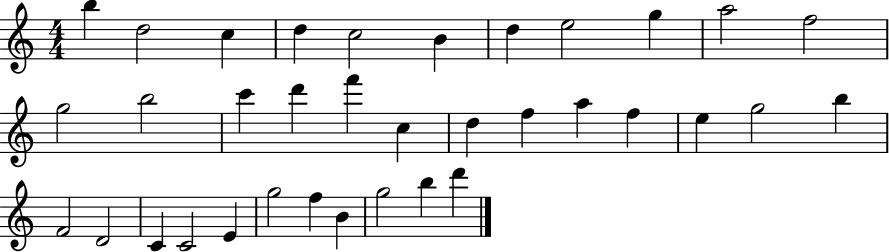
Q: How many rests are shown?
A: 0